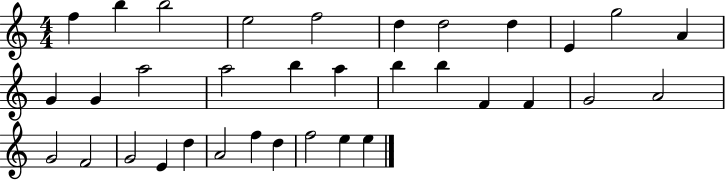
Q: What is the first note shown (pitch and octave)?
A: F5